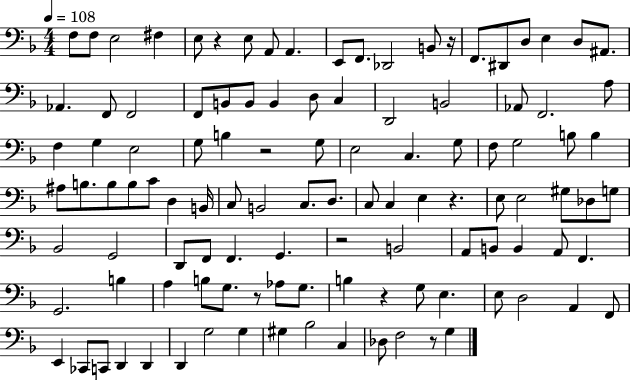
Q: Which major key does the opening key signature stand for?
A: F major